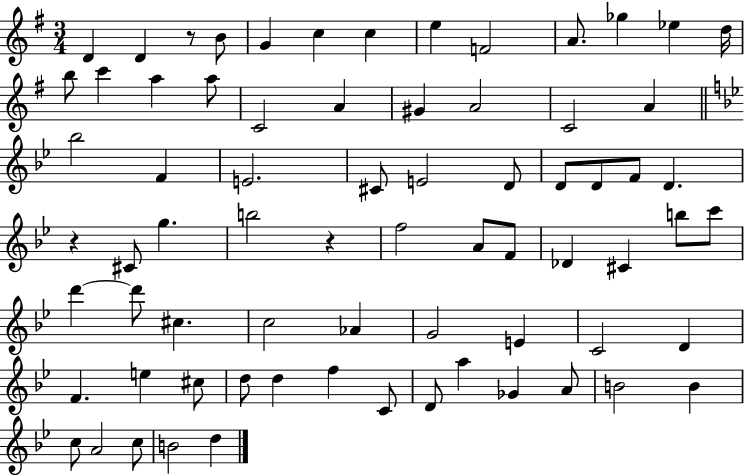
X:1
T:
M:3/4
L:1/8
K:G
D2 D2 z B | G2 c2 c2 | e2 =F4 | A3/2 _g2 _e2 d/2 |
b c'2 a2 a | C4 A2 | ^G2 A4 | C4 A2 ||
K:Bb
b4 F2 | =E6 | ^C =E4 D | D D F D3 |
z2 ^C g3 | =b4 z2 | f4 A F | _D2 ^C2 =b =c' |
d'2- d' ^c3 | c4 _A2 | G4 =E2 | C4 D2 |
F3 =e2 ^c | d d2 f2 C | D a2 _G2 A | =B4 =B2 |
c A4 c | =B4 d2 |]